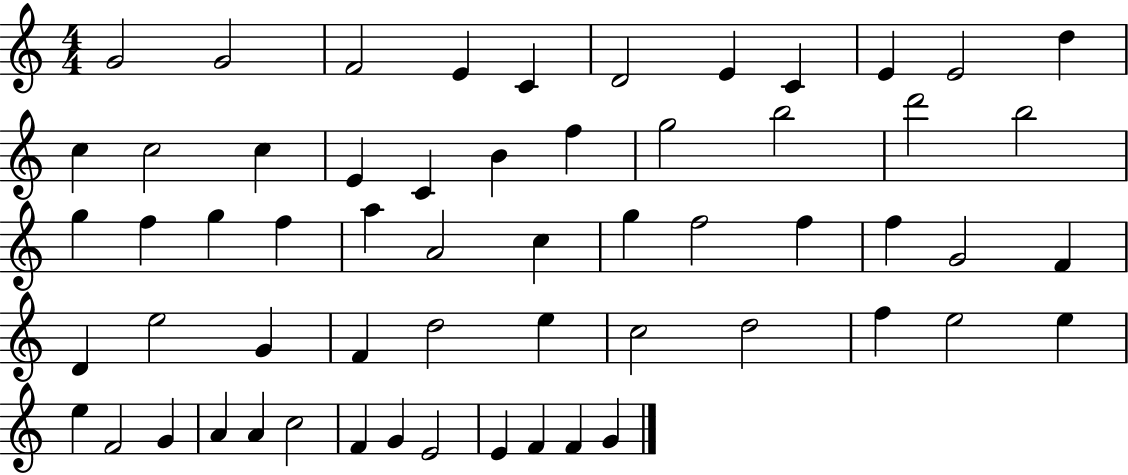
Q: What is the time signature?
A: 4/4